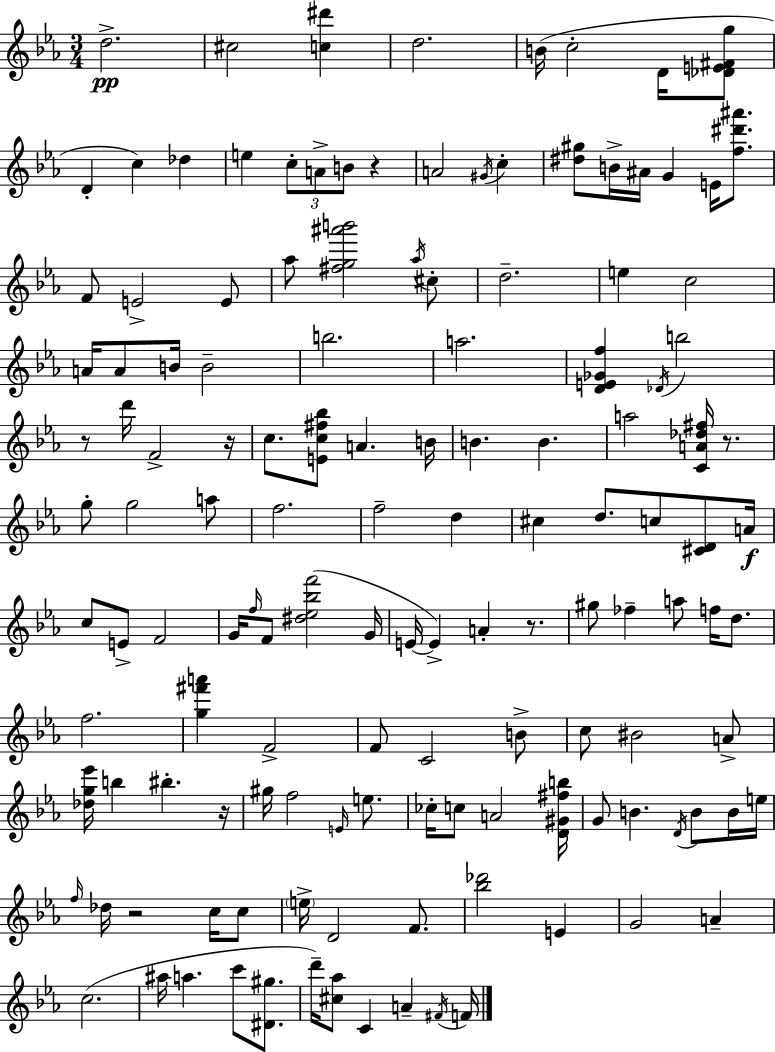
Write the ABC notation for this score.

X:1
T:
M:3/4
L:1/8
K:Eb
!pp!!accent!d6 | ^c4 [=c^d']2 | d6 | (=B/2 .c4 D/2 [_D=E^Fg] |
.D2 c2) _d2 | =e2 (3.c !accent!=A =B z2 | =A4 {/^G/2} .c2 | [^d^g] !accent!=B/2 ^A/2 =G2 =E/2 [f^d'^a']3/2 |
F !accent!=E4 =E | a [^fg^a'=b']4 {/_a/2} .^c | !tenuto!d6 | =e2 c4 |
=A/2 =A =B/2 !tenuto!=B4 | =b6 | =a6 | [D=E_Gf]2 {/_D/2} =b4 |
z d'/2 !accent!F4 z/2 | c3/2 [=Ec^fb] =A3 =B/2 | =B3 =B3 | =a4 [C=A_d^f]/2 z3/2 |
.g g4 =a | f6 | !tenuto!f4 d2 | ^c2 d3/2 =c [^CD] !f!=A/2 |
c !accent!=E F4 | G/2 {f/2} F ([^debf']4 G/2 | =E/2- !accent!=E2) .=A2 z3/2 | ^g !tenuto!_f2 =a =f/2 d3/2 |
f6 | [g^f'=a']2 !accent!=F4 | F C4 !accent!=B | c ^B4 !accent!=A |
[_dge']/2 =b2 .^b3 z/2 | ^g/2 f4 {=E/2} =e3/2 | ._c/2 =c =A4 [D^G^f=b]/2 | G =B3 {/D/2} =B =B/2 =e/2 |
{f/2} _d/2 z4 c/2 c | !accent!=e/2 D4 F3/2 | [b_d']4 =E2 | G4 !tenuto!=A2 |
(c6 | ^a/2 =a3 c' [^D^g]3/2 | !tenuto!d'/2) [^ca] =C2 !tenuto!=A2 {/^F/2} =F/2 |]